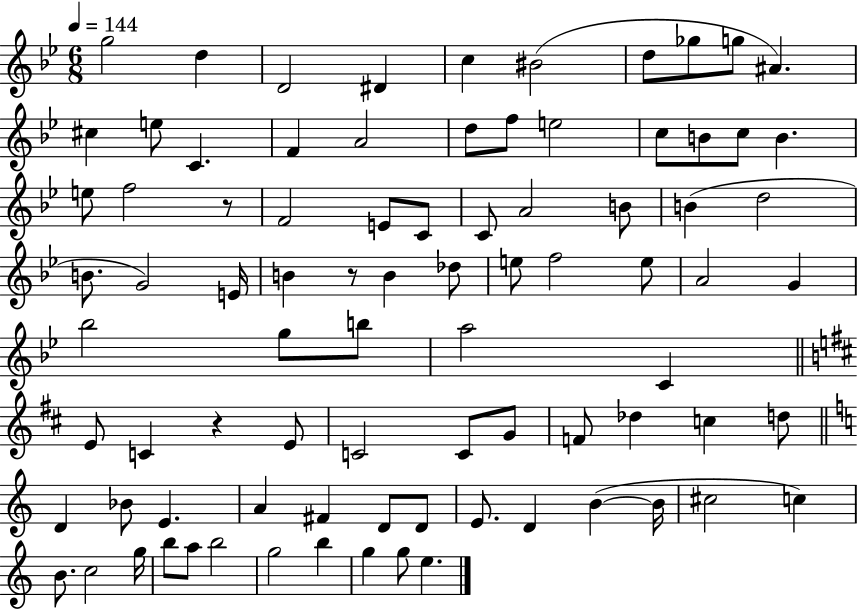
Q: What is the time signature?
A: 6/8